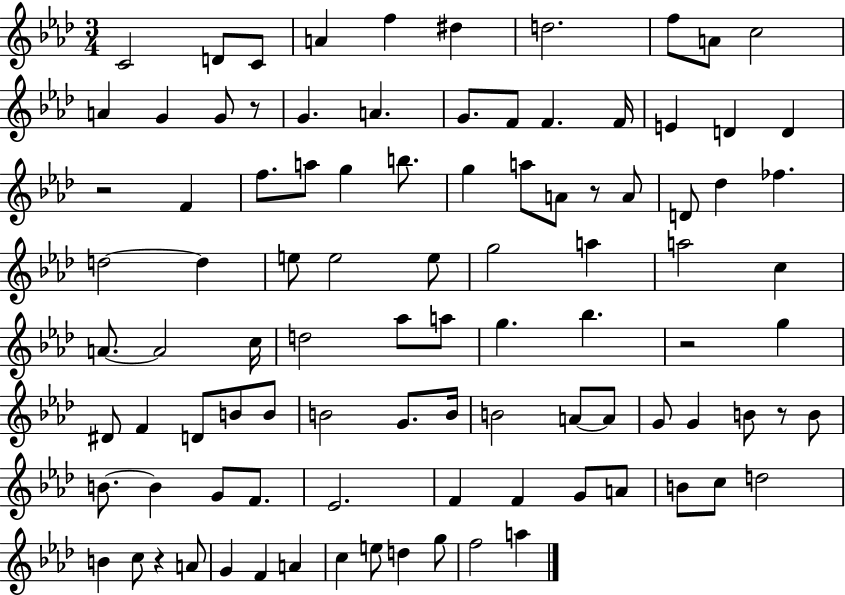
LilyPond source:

{
  \clef treble
  \numericTimeSignature
  \time 3/4
  \key aes \major
  c'2 d'8 c'8 | a'4 f''4 dis''4 | d''2. | f''8 a'8 c''2 | \break a'4 g'4 g'8 r8 | g'4. a'4. | g'8. f'8 f'4. f'16 | e'4 d'4 d'4 | \break r2 f'4 | f''8. a''8 g''4 b''8. | g''4 a''8 a'8 r8 a'8 | d'8 des''4 fes''4. | \break d''2~ d''4 | e''8 e''2 e''8 | g''2 a''4 | a''2 c''4 | \break a'8.~ a'2 c''16 | d''2 aes''8 a''8 | g''4. bes''4. | r2 g''4 | \break dis'8 f'4 d'8 b'8 b'8 | b'2 g'8. b'16 | b'2 a'8~ a'8 | g'8 g'4 b'8 r8 b'8 | \break b'8.~ b'4 g'8 f'8. | ees'2. | f'4 f'4 g'8 a'8 | b'8 c''8 d''2 | \break b'4 c''8 r4 a'8 | g'4 f'4 a'4 | c''4 e''8 d''4 g''8 | f''2 a''4 | \break \bar "|."
}